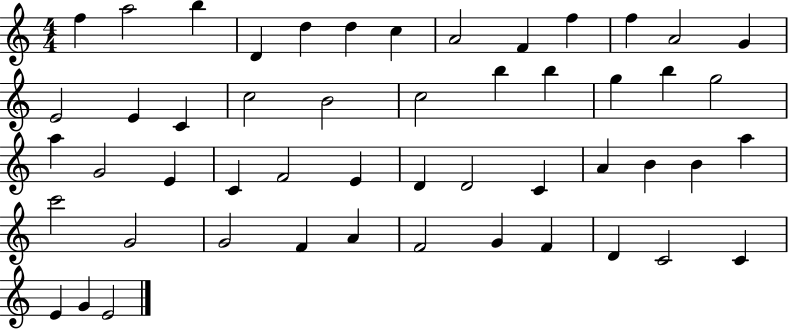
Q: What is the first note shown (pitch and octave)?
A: F5